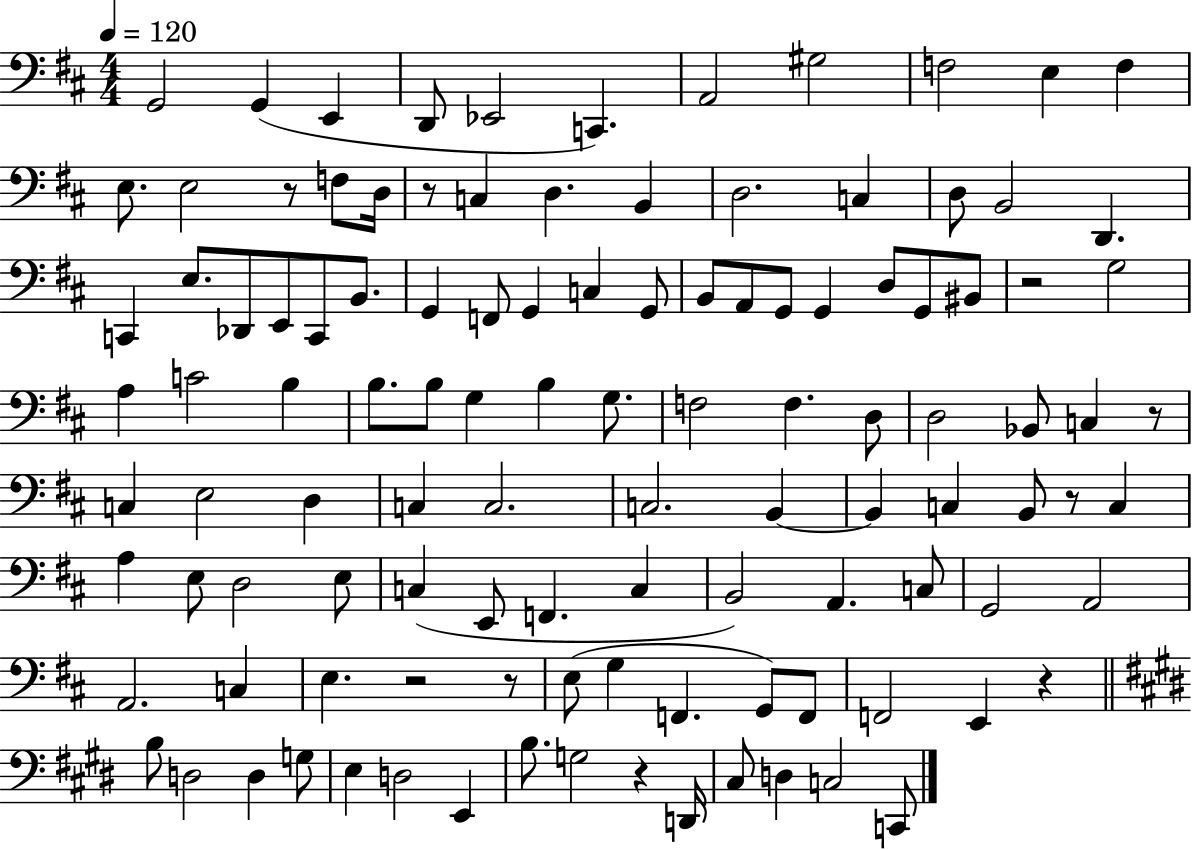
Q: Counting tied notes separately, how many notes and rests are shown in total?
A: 113